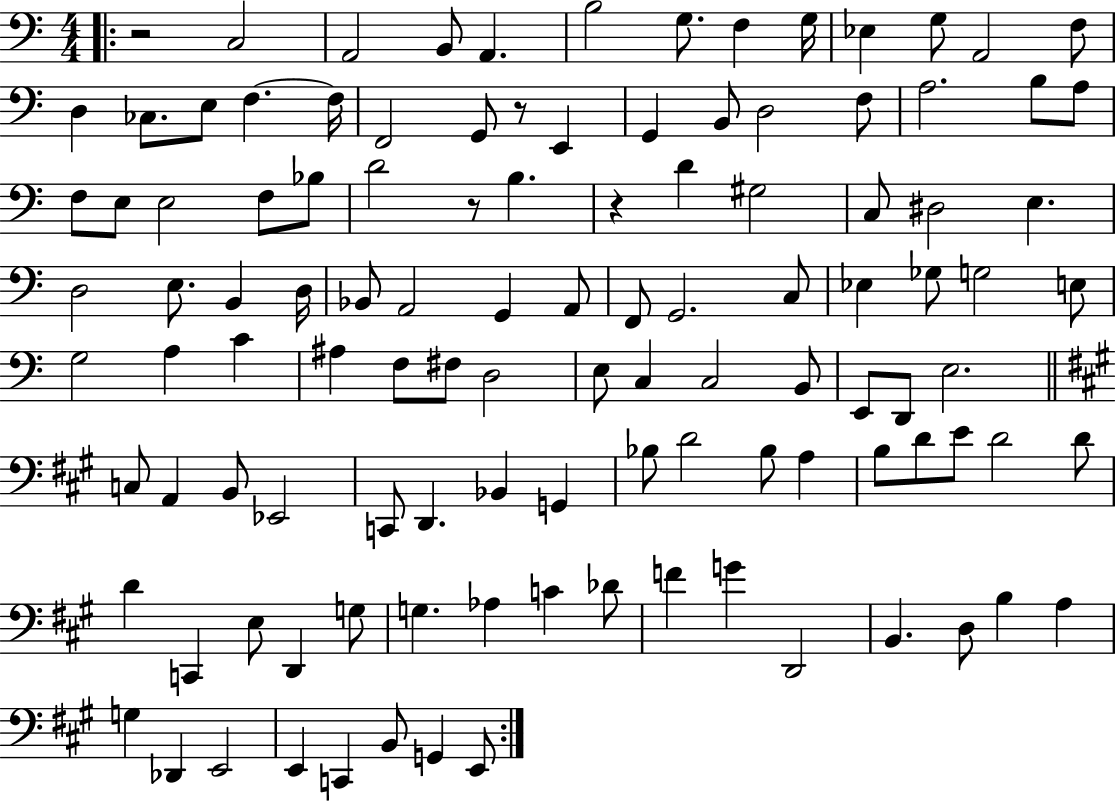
R/h C3/h A2/h B2/e A2/q. B3/h G3/e. F3/q G3/s Eb3/q G3/e A2/h F3/e D3/q Cb3/e. E3/e F3/q. F3/s F2/h G2/e R/e E2/q G2/q B2/e D3/h F3/e A3/h. B3/e A3/e F3/e E3/e E3/h F3/e Bb3/e D4/h R/e B3/q. R/q D4/q G#3/h C3/e D#3/h E3/q. D3/h E3/e. B2/q D3/s Bb2/e A2/h G2/q A2/e F2/e G2/h. C3/e Eb3/q Gb3/e G3/h E3/e G3/h A3/q C4/q A#3/q F3/e F#3/e D3/h E3/e C3/q C3/h B2/e E2/e D2/e E3/h. C3/e A2/q B2/e Eb2/h C2/e D2/q. Bb2/q G2/q Bb3/e D4/h Bb3/e A3/q B3/e D4/e E4/e D4/h D4/e D4/q C2/q E3/e D2/q G3/e G3/q. Ab3/q C4/q Db4/e F4/q G4/q D2/h B2/q. D3/e B3/q A3/q G3/q Db2/q E2/h E2/q C2/q B2/e G2/q E2/e